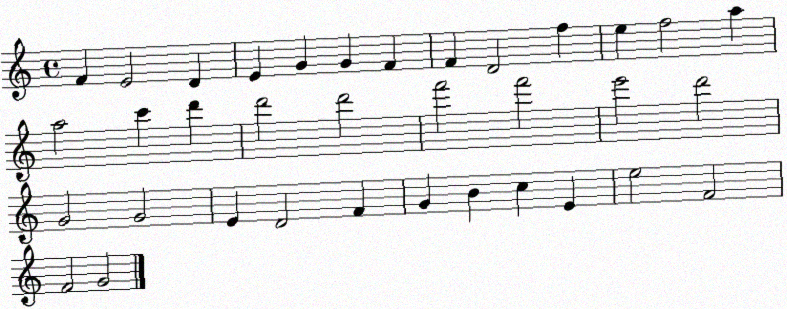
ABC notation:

X:1
T:
M:C
L:1/8
K:C
F2 E4 D2 | E2 G2 G2 F2 | F2 D4 f2 | e2 f4 a2 |
a4 c'2 d'2 | d'4 d'4 | f'4 f'4 | e'4 d'4 |
G4 G4 | E2 D4 F2 | G2 B2 c2 E2 | e4 F4 |
F4 G4 |]